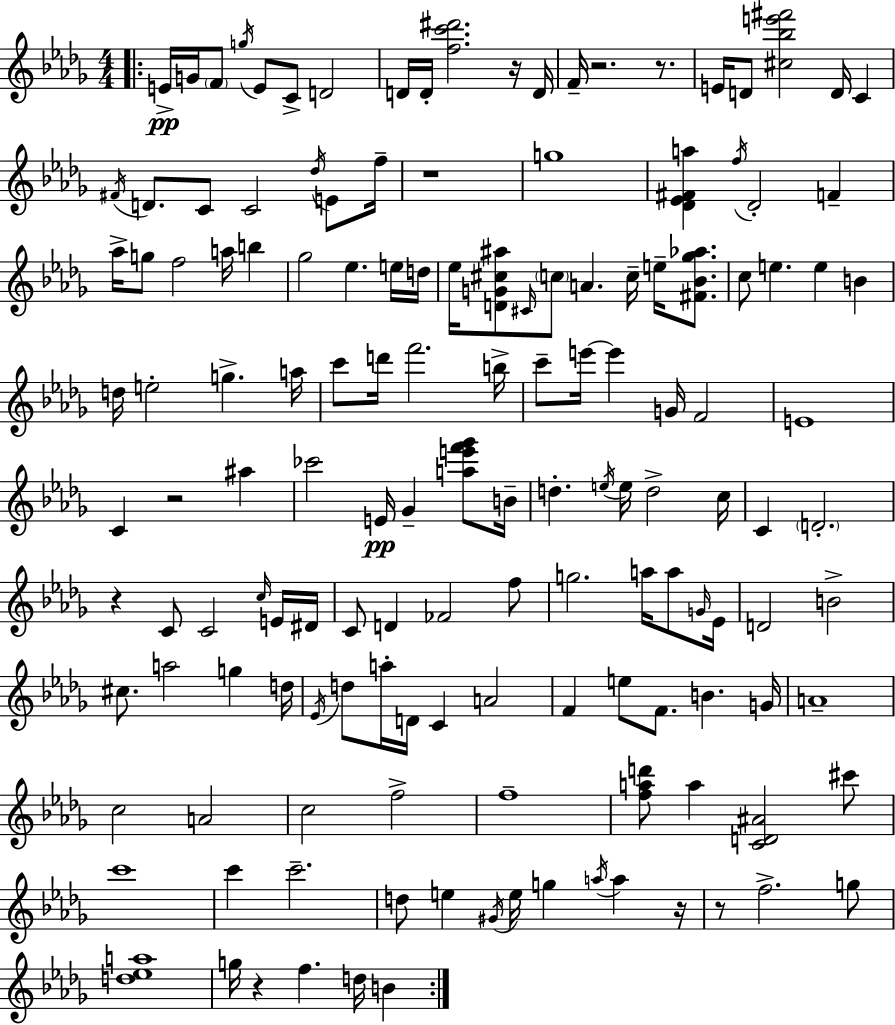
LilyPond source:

{
  \clef treble
  \numericTimeSignature
  \time 4/4
  \key bes \minor
  \repeat volta 2 { \bar ".|:" e'16->\pp g'16 \parenthesize f'8 \acciaccatura { g''16 } e'8 c'8-> d'2 | d'16 d'16-. <f'' c''' dis'''>2. r16 d'16 | f'16-- r2. r8. | e'16 d'8 <cis'' bes'' e''' fis'''>2 d'16 c'4 | \break \acciaccatura { fis'16 } d'8. c'8 c'2 \acciaccatura { des''16 } e'8 f''16-- | r1 | g''1 | <des' ees' fis' a''>4 \acciaccatura { f''16 } des'2-. f'4-- | \break aes''16-> g''8 f''2 a''16 b''4 | ges''2 ees''4. e''16 d''16 | ees''16 <d' g' cis'' ais''>8 \grace { cis'16 } \parenthesize c''8 a'4. c''16-- e''16-- <fis' bes' ges'' aes''>8. | c''8 e''4. e''4 b'4 | \break d''16 e''2-. g''4.-> a''16 | c'''8 d'''16 f'''2. b''16-> | c'''8-- e'''16~ e'''4 g'16 f'2 | e'1 | \break c'4 r2 ais''4 | ces'''2 e'16\pp ges'4-- <a'' e''' f''' ges'''>8 b'16-- | d''4.-. \acciaccatura { e''16 } e''16 d''2-> c''16 | c'4 \parenthesize d'2.-. | \break r4 c'8 c'2 \grace { c''16 } e'16 dis'16 | c'8 d'4 fes'2 f''8 | g''2. a''16 a''8 \grace { g'16 } ees'16 | d'2 b'2-> | \break cis''8. a''2 g''4 d''16 | \acciaccatura { ees'16 } d''8 a''16-. d'16 c'4 a'2 | f'4 e''8 f'8. b'4. g'16 | a'1-- | \break c''2 a'2 | c''2 f''2-> | f''1-- | <f'' a'' d'''>8 a''4 <c' d' ais'>2 cis'''8 | \break c'''1 | c'''4 c'''2.-- | d''8 e''4 \acciaccatura { gis'16 } e''16 g''4 \acciaccatura { a''16 } a''4 r16 | r8 f''2.-> g''8 | \break <d'' ees'' a''>1 | g''16 r4 f''4. d''16 b'4 | }
}